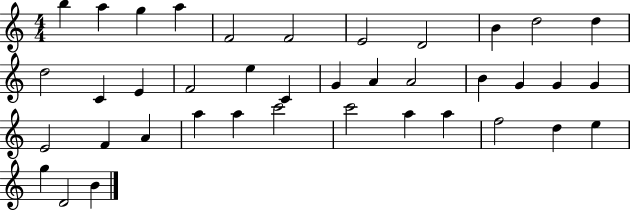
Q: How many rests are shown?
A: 0